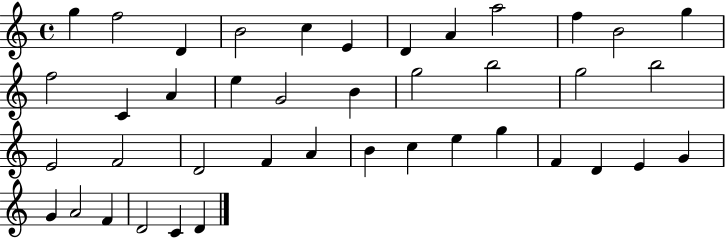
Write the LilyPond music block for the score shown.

{
  \clef treble
  \time 4/4
  \defaultTimeSignature
  \key c \major
  g''4 f''2 d'4 | b'2 c''4 e'4 | d'4 a'4 a''2 | f''4 b'2 g''4 | \break f''2 c'4 a'4 | e''4 g'2 b'4 | g''2 b''2 | g''2 b''2 | \break e'2 f'2 | d'2 f'4 a'4 | b'4 c''4 e''4 g''4 | f'4 d'4 e'4 g'4 | \break g'4 a'2 f'4 | d'2 c'4 d'4 | \bar "|."
}